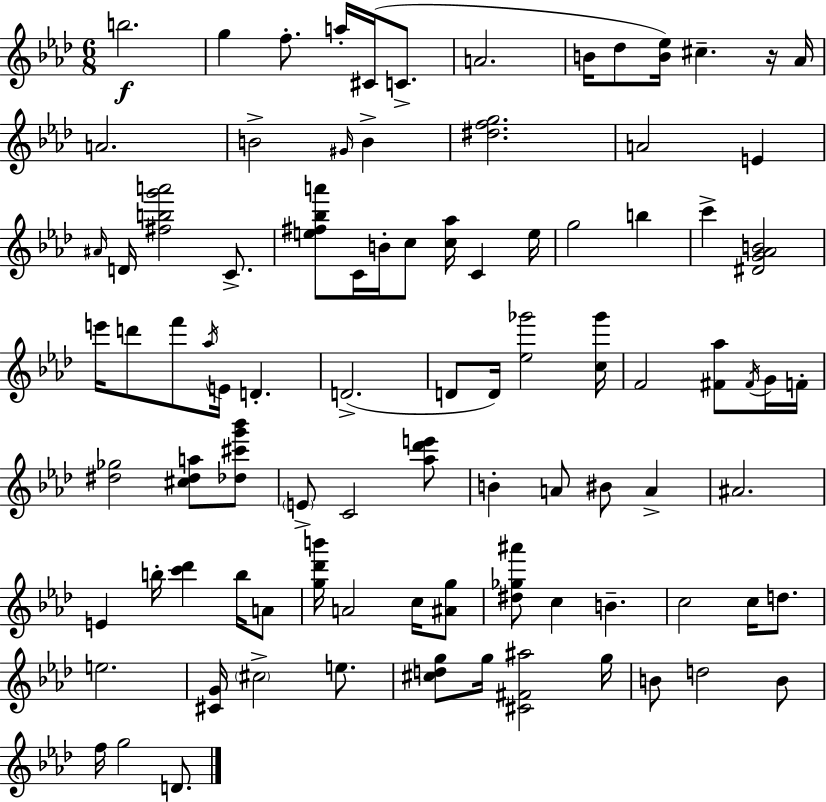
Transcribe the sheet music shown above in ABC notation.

X:1
T:
M:6/8
L:1/8
K:Ab
!f!=b6 | g2 .f3/2 .=a/2 (^C/2 !accent!=C3/2 | =A6 | =B/2 d [=Be]/2) !tenuto!^c3 z/2 A/2 |
=A6 | !accent!=B4 {^G/2} !accent!=B2 | [^dfg]6 | =A4 =E2 |
{^A/2} =D/2 [^f=bg'=a']4 !accent!C3/2 | [=e^fb=a'] C/2 .=B/2 c [c_a]/2 C2 =e/2 | g4 =b2 | !accent!c'2 [^DGA=B]4 |
=e'/2 =d' f' {/a/2} =E/2 .=D3 | (!accent!=D6 | =D =D/2) [e_g']4 [c_g']/2 | F4 [^Fa] {/^F/2} G/2 .=F/2 |
[^d_g]4 [^c^d=a] [_d^c'=g'b'] | !accent!=E C4 [ad'=e'] | .=B2 =A ^B !accent!=A2 | ^A6 |
=E2 .=b/2 [c'd']2 =b/2 =A | [gd'=b']/2 =A4 c/2 [^Ag] | [^d_g^a'] c2 !tenuto!=B3 | c4 c/2 =d3/2 |
=e6 | [^CG]/2 !accent!^c4 =e3/2 | [^c=dg] g/2 [^C^F^a]4 g/2 | =B =d4 =B |
f/2 g4 =D3/2 |]